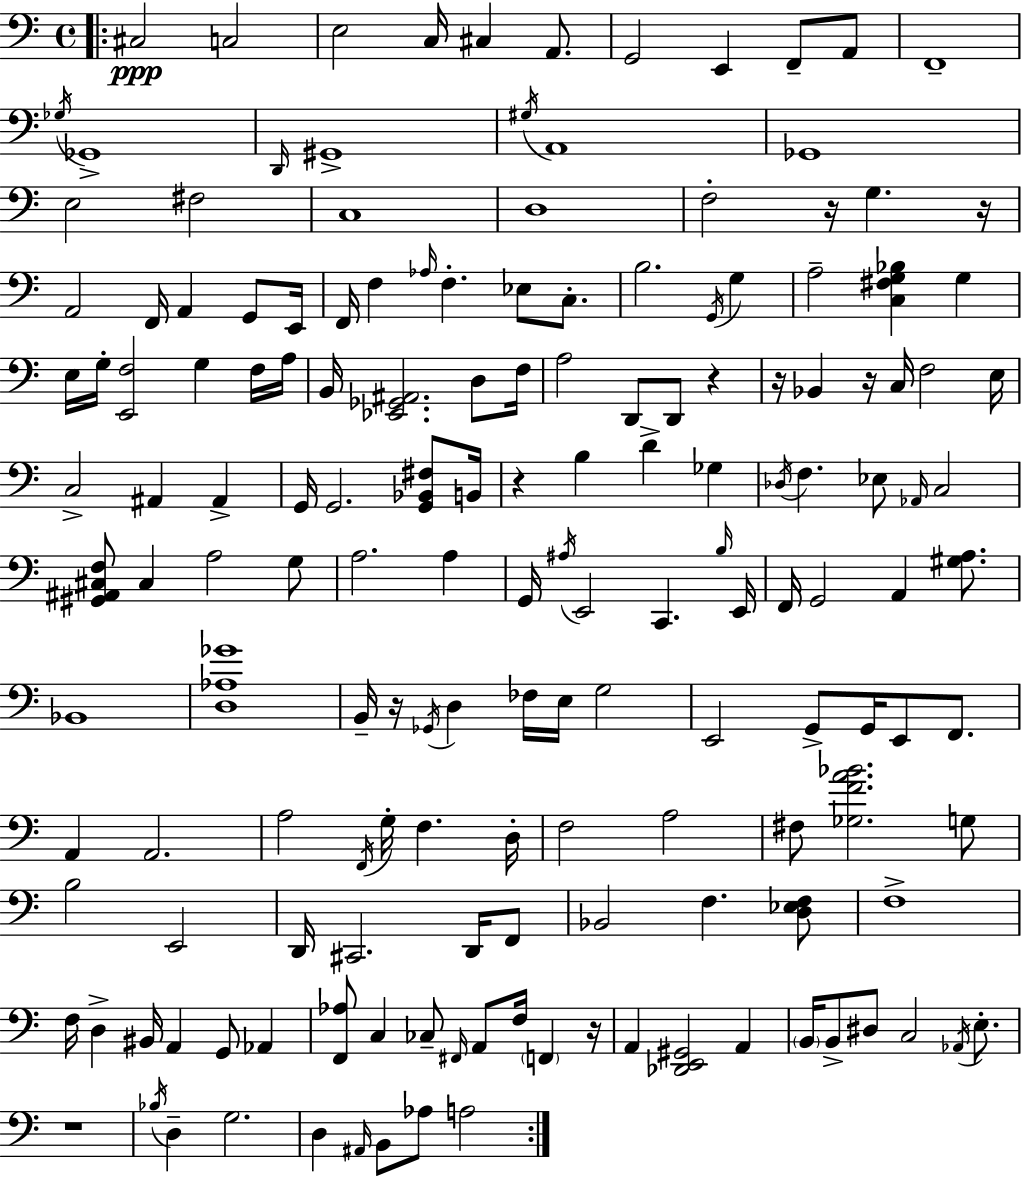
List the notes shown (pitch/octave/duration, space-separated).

C#3/h C3/h E3/h C3/s C#3/q A2/e. G2/h E2/q F2/e A2/e F2/w {Gb3/s} Gb2/w {D2/s} G#2/w {G#3/s} A2/w Gb2/w E3/h F#3/h C3/w D3/w F3/h R/s G3/q. R/s A2/h F2/s A2/q G2/e E2/s F2/s F3/q {Ab3/s} F3/q. Eb3/e C3/e. B3/h. {G2/s} G3/q A3/h [C3,F#3,G3,Bb3]/q G3/q E3/s G3/s [E2,F3]/h G3/q F3/s A3/s B2/s [Eb2,Gb2,A#2]/h. D3/e F3/s A3/h D2/e D2/e R/q R/s Bb2/q R/s C3/s F3/h E3/s C3/h A#2/q A#2/q G2/s G2/h. [G2,Bb2,F#3]/e B2/s R/q B3/q D4/q Gb3/q {Db3/s} F3/q. Eb3/e {Ab2/s} C3/h [G#2,A#2,C#3,F3]/e C#3/q A3/h G3/e A3/h. A3/q G2/s {A#3/s} E2/h C2/q. {B3/s} E2/s F2/s G2/h A2/q [G#3,A3]/e. Bb2/w [D3,Ab3,Gb4]/w B2/s R/s {Gb2/s} D3/q Fb3/s E3/s G3/h E2/h G2/e G2/s E2/e F2/e. A2/q A2/h. A3/h {F2/s} G3/s F3/q. D3/s F3/h A3/h F#3/e [Gb3,F4,A4,Bb4]/h. G3/e B3/h E2/h D2/s C#2/h. D2/s F2/e Bb2/h F3/q. [D3,Eb3,F3]/e F3/w F3/s D3/q B#2/s A2/q G2/e Ab2/q [F2,Ab3]/e C3/q Cb3/e {F#2/s} A2/e F3/s F2/q R/s A2/q [Db2,E2,G#2]/h A2/q B2/s B2/e D#3/e C3/h {Ab2/s} E3/e. R/w {Bb3/s} D3/q G3/h. D3/q {A#2/s} B2/e Ab3/e A3/h